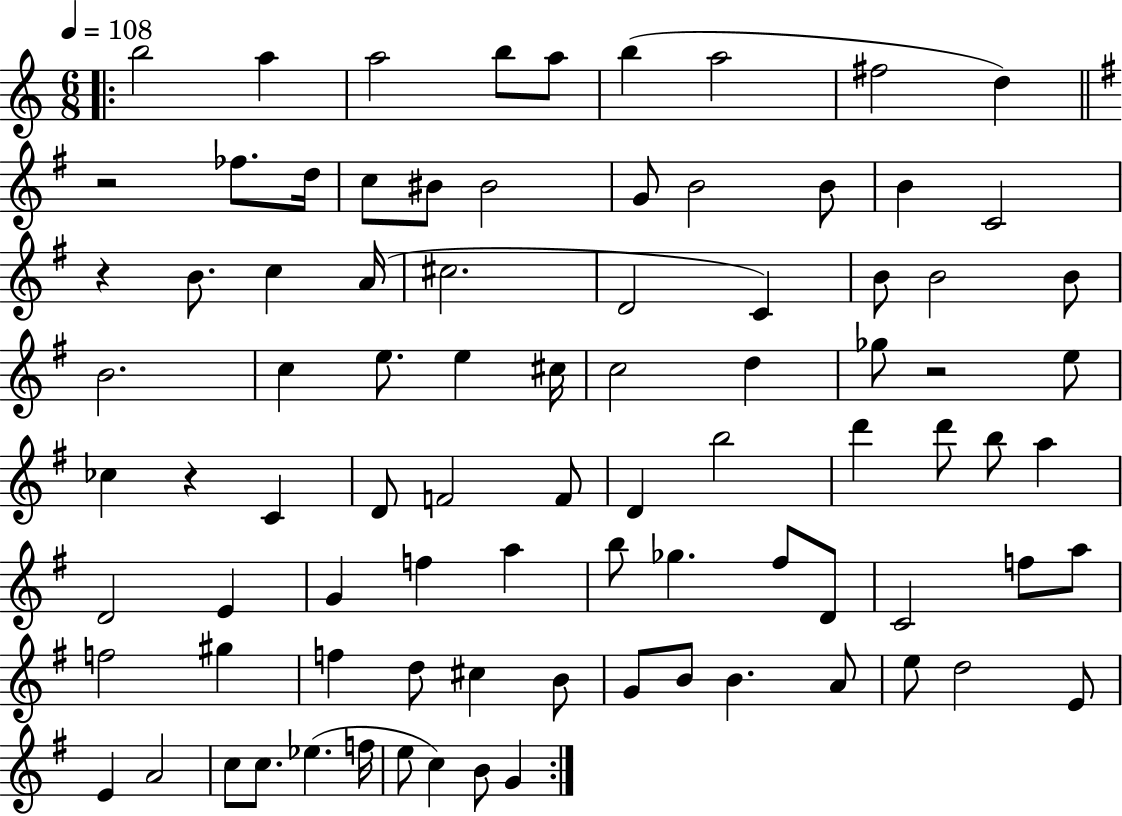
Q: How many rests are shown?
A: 4